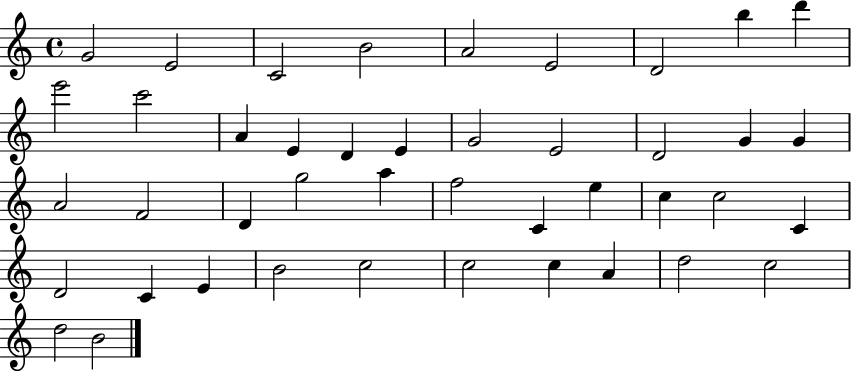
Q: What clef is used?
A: treble